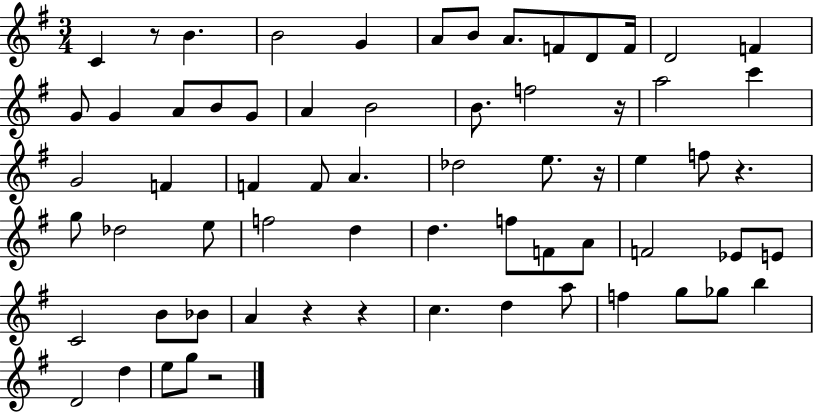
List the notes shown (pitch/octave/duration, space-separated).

C4/q R/e B4/q. B4/h G4/q A4/e B4/e A4/e. F4/e D4/e F4/s D4/h F4/q G4/e G4/q A4/e B4/e G4/e A4/q B4/h B4/e. F5/h R/s A5/h C6/q G4/h F4/q F4/q F4/e A4/q. Db5/h E5/e. R/s E5/q F5/e R/q. G5/e Db5/h E5/e F5/h D5/q D5/q. F5/e F4/e A4/e F4/h Eb4/e E4/e C4/h B4/e Bb4/e A4/q R/q R/q C5/q. D5/q A5/e F5/q G5/e Gb5/e B5/q D4/h D5/q E5/e G5/e R/h